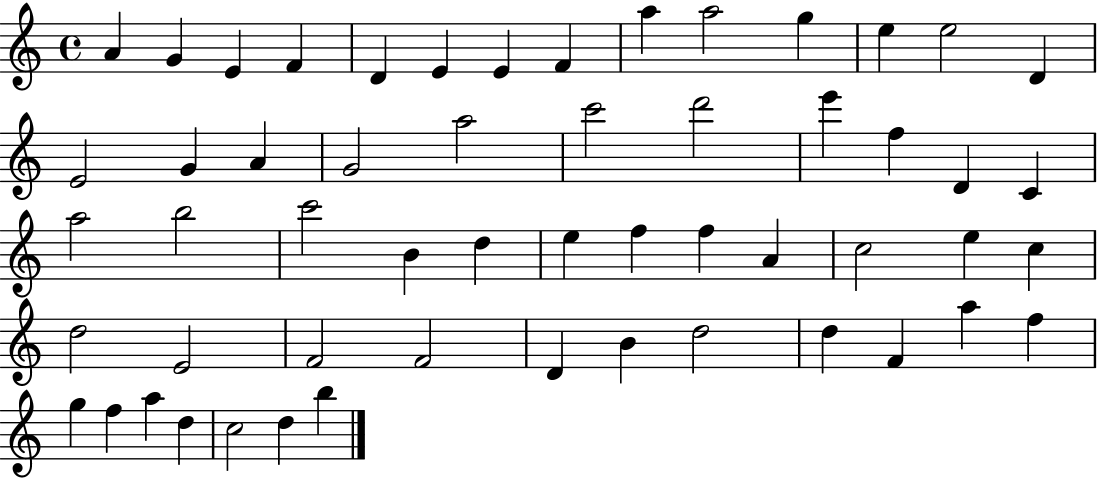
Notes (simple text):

A4/q G4/q E4/q F4/q D4/q E4/q E4/q F4/q A5/q A5/h G5/q E5/q E5/h D4/q E4/h G4/q A4/q G4/h A5/h C6/h D6/h E6/q F5/q D4/q C4/q A5/h B5/h C6/h B4/q D5/q E5/q F5/q F5/q A4/q C5/h E5/q C5/q D5/h E4/h F4/h F4/h D4/q B4/q D5/h D5/q F4/q A5/q F5/q G5/q F5/q A5/q D5/q C5/h D5/q B5/q